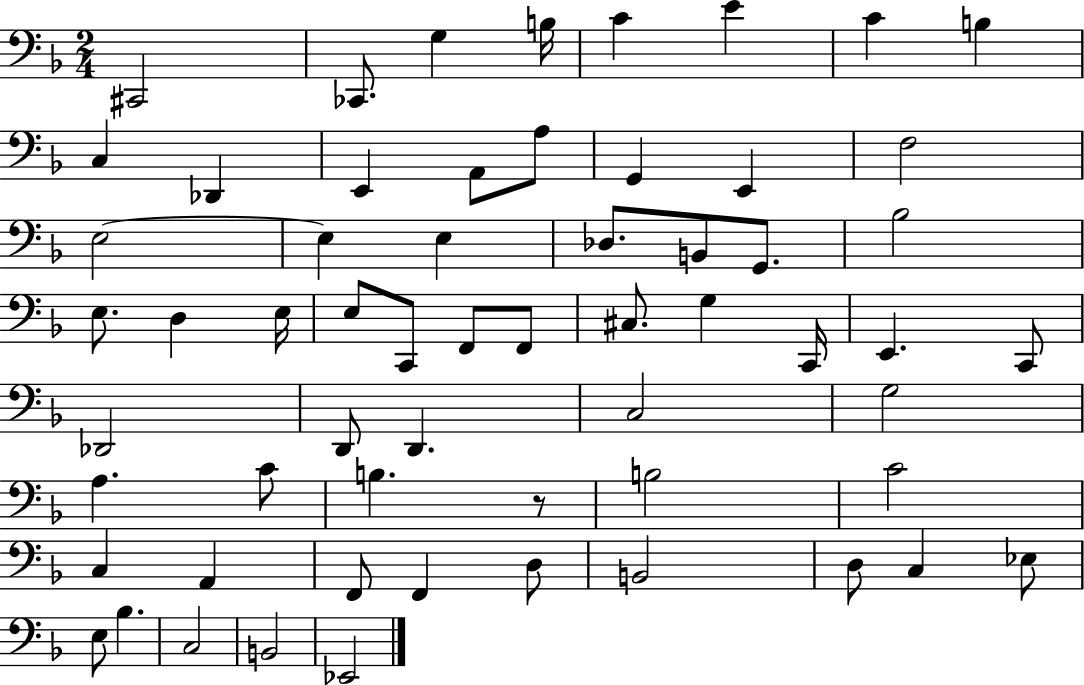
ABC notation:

X:1
T:
M:2/4
L:1/8
K:F clef=bass
^C,,4 | _C,,3/2 G,2 =B,/2 | C2 E2 | C2 =B,2 |
C,2 _D,,2 | E,,2 A,, A, | G,,2 E,,2 | F,4 |
E,4- | E,2 E,2 | _D,3/2 =B,, G,,3/2 | B,4 |
E,3/2 D,2 E,/2 | E, C,, F,, F,, | ^C,3/2 G,2 =C,,/2 | E,,3 C,, |
_D,,4 | D,, D,,3 | C,4 | G,4 |
A,3 C | =B,3 z | =B,4 | C4 |
C,2 A,,2 | F,, F,,2 D, | =B,,4 | D, C,2 _E, |
E, B,3 | C,4 | =B,,4 | _E,,4 |]